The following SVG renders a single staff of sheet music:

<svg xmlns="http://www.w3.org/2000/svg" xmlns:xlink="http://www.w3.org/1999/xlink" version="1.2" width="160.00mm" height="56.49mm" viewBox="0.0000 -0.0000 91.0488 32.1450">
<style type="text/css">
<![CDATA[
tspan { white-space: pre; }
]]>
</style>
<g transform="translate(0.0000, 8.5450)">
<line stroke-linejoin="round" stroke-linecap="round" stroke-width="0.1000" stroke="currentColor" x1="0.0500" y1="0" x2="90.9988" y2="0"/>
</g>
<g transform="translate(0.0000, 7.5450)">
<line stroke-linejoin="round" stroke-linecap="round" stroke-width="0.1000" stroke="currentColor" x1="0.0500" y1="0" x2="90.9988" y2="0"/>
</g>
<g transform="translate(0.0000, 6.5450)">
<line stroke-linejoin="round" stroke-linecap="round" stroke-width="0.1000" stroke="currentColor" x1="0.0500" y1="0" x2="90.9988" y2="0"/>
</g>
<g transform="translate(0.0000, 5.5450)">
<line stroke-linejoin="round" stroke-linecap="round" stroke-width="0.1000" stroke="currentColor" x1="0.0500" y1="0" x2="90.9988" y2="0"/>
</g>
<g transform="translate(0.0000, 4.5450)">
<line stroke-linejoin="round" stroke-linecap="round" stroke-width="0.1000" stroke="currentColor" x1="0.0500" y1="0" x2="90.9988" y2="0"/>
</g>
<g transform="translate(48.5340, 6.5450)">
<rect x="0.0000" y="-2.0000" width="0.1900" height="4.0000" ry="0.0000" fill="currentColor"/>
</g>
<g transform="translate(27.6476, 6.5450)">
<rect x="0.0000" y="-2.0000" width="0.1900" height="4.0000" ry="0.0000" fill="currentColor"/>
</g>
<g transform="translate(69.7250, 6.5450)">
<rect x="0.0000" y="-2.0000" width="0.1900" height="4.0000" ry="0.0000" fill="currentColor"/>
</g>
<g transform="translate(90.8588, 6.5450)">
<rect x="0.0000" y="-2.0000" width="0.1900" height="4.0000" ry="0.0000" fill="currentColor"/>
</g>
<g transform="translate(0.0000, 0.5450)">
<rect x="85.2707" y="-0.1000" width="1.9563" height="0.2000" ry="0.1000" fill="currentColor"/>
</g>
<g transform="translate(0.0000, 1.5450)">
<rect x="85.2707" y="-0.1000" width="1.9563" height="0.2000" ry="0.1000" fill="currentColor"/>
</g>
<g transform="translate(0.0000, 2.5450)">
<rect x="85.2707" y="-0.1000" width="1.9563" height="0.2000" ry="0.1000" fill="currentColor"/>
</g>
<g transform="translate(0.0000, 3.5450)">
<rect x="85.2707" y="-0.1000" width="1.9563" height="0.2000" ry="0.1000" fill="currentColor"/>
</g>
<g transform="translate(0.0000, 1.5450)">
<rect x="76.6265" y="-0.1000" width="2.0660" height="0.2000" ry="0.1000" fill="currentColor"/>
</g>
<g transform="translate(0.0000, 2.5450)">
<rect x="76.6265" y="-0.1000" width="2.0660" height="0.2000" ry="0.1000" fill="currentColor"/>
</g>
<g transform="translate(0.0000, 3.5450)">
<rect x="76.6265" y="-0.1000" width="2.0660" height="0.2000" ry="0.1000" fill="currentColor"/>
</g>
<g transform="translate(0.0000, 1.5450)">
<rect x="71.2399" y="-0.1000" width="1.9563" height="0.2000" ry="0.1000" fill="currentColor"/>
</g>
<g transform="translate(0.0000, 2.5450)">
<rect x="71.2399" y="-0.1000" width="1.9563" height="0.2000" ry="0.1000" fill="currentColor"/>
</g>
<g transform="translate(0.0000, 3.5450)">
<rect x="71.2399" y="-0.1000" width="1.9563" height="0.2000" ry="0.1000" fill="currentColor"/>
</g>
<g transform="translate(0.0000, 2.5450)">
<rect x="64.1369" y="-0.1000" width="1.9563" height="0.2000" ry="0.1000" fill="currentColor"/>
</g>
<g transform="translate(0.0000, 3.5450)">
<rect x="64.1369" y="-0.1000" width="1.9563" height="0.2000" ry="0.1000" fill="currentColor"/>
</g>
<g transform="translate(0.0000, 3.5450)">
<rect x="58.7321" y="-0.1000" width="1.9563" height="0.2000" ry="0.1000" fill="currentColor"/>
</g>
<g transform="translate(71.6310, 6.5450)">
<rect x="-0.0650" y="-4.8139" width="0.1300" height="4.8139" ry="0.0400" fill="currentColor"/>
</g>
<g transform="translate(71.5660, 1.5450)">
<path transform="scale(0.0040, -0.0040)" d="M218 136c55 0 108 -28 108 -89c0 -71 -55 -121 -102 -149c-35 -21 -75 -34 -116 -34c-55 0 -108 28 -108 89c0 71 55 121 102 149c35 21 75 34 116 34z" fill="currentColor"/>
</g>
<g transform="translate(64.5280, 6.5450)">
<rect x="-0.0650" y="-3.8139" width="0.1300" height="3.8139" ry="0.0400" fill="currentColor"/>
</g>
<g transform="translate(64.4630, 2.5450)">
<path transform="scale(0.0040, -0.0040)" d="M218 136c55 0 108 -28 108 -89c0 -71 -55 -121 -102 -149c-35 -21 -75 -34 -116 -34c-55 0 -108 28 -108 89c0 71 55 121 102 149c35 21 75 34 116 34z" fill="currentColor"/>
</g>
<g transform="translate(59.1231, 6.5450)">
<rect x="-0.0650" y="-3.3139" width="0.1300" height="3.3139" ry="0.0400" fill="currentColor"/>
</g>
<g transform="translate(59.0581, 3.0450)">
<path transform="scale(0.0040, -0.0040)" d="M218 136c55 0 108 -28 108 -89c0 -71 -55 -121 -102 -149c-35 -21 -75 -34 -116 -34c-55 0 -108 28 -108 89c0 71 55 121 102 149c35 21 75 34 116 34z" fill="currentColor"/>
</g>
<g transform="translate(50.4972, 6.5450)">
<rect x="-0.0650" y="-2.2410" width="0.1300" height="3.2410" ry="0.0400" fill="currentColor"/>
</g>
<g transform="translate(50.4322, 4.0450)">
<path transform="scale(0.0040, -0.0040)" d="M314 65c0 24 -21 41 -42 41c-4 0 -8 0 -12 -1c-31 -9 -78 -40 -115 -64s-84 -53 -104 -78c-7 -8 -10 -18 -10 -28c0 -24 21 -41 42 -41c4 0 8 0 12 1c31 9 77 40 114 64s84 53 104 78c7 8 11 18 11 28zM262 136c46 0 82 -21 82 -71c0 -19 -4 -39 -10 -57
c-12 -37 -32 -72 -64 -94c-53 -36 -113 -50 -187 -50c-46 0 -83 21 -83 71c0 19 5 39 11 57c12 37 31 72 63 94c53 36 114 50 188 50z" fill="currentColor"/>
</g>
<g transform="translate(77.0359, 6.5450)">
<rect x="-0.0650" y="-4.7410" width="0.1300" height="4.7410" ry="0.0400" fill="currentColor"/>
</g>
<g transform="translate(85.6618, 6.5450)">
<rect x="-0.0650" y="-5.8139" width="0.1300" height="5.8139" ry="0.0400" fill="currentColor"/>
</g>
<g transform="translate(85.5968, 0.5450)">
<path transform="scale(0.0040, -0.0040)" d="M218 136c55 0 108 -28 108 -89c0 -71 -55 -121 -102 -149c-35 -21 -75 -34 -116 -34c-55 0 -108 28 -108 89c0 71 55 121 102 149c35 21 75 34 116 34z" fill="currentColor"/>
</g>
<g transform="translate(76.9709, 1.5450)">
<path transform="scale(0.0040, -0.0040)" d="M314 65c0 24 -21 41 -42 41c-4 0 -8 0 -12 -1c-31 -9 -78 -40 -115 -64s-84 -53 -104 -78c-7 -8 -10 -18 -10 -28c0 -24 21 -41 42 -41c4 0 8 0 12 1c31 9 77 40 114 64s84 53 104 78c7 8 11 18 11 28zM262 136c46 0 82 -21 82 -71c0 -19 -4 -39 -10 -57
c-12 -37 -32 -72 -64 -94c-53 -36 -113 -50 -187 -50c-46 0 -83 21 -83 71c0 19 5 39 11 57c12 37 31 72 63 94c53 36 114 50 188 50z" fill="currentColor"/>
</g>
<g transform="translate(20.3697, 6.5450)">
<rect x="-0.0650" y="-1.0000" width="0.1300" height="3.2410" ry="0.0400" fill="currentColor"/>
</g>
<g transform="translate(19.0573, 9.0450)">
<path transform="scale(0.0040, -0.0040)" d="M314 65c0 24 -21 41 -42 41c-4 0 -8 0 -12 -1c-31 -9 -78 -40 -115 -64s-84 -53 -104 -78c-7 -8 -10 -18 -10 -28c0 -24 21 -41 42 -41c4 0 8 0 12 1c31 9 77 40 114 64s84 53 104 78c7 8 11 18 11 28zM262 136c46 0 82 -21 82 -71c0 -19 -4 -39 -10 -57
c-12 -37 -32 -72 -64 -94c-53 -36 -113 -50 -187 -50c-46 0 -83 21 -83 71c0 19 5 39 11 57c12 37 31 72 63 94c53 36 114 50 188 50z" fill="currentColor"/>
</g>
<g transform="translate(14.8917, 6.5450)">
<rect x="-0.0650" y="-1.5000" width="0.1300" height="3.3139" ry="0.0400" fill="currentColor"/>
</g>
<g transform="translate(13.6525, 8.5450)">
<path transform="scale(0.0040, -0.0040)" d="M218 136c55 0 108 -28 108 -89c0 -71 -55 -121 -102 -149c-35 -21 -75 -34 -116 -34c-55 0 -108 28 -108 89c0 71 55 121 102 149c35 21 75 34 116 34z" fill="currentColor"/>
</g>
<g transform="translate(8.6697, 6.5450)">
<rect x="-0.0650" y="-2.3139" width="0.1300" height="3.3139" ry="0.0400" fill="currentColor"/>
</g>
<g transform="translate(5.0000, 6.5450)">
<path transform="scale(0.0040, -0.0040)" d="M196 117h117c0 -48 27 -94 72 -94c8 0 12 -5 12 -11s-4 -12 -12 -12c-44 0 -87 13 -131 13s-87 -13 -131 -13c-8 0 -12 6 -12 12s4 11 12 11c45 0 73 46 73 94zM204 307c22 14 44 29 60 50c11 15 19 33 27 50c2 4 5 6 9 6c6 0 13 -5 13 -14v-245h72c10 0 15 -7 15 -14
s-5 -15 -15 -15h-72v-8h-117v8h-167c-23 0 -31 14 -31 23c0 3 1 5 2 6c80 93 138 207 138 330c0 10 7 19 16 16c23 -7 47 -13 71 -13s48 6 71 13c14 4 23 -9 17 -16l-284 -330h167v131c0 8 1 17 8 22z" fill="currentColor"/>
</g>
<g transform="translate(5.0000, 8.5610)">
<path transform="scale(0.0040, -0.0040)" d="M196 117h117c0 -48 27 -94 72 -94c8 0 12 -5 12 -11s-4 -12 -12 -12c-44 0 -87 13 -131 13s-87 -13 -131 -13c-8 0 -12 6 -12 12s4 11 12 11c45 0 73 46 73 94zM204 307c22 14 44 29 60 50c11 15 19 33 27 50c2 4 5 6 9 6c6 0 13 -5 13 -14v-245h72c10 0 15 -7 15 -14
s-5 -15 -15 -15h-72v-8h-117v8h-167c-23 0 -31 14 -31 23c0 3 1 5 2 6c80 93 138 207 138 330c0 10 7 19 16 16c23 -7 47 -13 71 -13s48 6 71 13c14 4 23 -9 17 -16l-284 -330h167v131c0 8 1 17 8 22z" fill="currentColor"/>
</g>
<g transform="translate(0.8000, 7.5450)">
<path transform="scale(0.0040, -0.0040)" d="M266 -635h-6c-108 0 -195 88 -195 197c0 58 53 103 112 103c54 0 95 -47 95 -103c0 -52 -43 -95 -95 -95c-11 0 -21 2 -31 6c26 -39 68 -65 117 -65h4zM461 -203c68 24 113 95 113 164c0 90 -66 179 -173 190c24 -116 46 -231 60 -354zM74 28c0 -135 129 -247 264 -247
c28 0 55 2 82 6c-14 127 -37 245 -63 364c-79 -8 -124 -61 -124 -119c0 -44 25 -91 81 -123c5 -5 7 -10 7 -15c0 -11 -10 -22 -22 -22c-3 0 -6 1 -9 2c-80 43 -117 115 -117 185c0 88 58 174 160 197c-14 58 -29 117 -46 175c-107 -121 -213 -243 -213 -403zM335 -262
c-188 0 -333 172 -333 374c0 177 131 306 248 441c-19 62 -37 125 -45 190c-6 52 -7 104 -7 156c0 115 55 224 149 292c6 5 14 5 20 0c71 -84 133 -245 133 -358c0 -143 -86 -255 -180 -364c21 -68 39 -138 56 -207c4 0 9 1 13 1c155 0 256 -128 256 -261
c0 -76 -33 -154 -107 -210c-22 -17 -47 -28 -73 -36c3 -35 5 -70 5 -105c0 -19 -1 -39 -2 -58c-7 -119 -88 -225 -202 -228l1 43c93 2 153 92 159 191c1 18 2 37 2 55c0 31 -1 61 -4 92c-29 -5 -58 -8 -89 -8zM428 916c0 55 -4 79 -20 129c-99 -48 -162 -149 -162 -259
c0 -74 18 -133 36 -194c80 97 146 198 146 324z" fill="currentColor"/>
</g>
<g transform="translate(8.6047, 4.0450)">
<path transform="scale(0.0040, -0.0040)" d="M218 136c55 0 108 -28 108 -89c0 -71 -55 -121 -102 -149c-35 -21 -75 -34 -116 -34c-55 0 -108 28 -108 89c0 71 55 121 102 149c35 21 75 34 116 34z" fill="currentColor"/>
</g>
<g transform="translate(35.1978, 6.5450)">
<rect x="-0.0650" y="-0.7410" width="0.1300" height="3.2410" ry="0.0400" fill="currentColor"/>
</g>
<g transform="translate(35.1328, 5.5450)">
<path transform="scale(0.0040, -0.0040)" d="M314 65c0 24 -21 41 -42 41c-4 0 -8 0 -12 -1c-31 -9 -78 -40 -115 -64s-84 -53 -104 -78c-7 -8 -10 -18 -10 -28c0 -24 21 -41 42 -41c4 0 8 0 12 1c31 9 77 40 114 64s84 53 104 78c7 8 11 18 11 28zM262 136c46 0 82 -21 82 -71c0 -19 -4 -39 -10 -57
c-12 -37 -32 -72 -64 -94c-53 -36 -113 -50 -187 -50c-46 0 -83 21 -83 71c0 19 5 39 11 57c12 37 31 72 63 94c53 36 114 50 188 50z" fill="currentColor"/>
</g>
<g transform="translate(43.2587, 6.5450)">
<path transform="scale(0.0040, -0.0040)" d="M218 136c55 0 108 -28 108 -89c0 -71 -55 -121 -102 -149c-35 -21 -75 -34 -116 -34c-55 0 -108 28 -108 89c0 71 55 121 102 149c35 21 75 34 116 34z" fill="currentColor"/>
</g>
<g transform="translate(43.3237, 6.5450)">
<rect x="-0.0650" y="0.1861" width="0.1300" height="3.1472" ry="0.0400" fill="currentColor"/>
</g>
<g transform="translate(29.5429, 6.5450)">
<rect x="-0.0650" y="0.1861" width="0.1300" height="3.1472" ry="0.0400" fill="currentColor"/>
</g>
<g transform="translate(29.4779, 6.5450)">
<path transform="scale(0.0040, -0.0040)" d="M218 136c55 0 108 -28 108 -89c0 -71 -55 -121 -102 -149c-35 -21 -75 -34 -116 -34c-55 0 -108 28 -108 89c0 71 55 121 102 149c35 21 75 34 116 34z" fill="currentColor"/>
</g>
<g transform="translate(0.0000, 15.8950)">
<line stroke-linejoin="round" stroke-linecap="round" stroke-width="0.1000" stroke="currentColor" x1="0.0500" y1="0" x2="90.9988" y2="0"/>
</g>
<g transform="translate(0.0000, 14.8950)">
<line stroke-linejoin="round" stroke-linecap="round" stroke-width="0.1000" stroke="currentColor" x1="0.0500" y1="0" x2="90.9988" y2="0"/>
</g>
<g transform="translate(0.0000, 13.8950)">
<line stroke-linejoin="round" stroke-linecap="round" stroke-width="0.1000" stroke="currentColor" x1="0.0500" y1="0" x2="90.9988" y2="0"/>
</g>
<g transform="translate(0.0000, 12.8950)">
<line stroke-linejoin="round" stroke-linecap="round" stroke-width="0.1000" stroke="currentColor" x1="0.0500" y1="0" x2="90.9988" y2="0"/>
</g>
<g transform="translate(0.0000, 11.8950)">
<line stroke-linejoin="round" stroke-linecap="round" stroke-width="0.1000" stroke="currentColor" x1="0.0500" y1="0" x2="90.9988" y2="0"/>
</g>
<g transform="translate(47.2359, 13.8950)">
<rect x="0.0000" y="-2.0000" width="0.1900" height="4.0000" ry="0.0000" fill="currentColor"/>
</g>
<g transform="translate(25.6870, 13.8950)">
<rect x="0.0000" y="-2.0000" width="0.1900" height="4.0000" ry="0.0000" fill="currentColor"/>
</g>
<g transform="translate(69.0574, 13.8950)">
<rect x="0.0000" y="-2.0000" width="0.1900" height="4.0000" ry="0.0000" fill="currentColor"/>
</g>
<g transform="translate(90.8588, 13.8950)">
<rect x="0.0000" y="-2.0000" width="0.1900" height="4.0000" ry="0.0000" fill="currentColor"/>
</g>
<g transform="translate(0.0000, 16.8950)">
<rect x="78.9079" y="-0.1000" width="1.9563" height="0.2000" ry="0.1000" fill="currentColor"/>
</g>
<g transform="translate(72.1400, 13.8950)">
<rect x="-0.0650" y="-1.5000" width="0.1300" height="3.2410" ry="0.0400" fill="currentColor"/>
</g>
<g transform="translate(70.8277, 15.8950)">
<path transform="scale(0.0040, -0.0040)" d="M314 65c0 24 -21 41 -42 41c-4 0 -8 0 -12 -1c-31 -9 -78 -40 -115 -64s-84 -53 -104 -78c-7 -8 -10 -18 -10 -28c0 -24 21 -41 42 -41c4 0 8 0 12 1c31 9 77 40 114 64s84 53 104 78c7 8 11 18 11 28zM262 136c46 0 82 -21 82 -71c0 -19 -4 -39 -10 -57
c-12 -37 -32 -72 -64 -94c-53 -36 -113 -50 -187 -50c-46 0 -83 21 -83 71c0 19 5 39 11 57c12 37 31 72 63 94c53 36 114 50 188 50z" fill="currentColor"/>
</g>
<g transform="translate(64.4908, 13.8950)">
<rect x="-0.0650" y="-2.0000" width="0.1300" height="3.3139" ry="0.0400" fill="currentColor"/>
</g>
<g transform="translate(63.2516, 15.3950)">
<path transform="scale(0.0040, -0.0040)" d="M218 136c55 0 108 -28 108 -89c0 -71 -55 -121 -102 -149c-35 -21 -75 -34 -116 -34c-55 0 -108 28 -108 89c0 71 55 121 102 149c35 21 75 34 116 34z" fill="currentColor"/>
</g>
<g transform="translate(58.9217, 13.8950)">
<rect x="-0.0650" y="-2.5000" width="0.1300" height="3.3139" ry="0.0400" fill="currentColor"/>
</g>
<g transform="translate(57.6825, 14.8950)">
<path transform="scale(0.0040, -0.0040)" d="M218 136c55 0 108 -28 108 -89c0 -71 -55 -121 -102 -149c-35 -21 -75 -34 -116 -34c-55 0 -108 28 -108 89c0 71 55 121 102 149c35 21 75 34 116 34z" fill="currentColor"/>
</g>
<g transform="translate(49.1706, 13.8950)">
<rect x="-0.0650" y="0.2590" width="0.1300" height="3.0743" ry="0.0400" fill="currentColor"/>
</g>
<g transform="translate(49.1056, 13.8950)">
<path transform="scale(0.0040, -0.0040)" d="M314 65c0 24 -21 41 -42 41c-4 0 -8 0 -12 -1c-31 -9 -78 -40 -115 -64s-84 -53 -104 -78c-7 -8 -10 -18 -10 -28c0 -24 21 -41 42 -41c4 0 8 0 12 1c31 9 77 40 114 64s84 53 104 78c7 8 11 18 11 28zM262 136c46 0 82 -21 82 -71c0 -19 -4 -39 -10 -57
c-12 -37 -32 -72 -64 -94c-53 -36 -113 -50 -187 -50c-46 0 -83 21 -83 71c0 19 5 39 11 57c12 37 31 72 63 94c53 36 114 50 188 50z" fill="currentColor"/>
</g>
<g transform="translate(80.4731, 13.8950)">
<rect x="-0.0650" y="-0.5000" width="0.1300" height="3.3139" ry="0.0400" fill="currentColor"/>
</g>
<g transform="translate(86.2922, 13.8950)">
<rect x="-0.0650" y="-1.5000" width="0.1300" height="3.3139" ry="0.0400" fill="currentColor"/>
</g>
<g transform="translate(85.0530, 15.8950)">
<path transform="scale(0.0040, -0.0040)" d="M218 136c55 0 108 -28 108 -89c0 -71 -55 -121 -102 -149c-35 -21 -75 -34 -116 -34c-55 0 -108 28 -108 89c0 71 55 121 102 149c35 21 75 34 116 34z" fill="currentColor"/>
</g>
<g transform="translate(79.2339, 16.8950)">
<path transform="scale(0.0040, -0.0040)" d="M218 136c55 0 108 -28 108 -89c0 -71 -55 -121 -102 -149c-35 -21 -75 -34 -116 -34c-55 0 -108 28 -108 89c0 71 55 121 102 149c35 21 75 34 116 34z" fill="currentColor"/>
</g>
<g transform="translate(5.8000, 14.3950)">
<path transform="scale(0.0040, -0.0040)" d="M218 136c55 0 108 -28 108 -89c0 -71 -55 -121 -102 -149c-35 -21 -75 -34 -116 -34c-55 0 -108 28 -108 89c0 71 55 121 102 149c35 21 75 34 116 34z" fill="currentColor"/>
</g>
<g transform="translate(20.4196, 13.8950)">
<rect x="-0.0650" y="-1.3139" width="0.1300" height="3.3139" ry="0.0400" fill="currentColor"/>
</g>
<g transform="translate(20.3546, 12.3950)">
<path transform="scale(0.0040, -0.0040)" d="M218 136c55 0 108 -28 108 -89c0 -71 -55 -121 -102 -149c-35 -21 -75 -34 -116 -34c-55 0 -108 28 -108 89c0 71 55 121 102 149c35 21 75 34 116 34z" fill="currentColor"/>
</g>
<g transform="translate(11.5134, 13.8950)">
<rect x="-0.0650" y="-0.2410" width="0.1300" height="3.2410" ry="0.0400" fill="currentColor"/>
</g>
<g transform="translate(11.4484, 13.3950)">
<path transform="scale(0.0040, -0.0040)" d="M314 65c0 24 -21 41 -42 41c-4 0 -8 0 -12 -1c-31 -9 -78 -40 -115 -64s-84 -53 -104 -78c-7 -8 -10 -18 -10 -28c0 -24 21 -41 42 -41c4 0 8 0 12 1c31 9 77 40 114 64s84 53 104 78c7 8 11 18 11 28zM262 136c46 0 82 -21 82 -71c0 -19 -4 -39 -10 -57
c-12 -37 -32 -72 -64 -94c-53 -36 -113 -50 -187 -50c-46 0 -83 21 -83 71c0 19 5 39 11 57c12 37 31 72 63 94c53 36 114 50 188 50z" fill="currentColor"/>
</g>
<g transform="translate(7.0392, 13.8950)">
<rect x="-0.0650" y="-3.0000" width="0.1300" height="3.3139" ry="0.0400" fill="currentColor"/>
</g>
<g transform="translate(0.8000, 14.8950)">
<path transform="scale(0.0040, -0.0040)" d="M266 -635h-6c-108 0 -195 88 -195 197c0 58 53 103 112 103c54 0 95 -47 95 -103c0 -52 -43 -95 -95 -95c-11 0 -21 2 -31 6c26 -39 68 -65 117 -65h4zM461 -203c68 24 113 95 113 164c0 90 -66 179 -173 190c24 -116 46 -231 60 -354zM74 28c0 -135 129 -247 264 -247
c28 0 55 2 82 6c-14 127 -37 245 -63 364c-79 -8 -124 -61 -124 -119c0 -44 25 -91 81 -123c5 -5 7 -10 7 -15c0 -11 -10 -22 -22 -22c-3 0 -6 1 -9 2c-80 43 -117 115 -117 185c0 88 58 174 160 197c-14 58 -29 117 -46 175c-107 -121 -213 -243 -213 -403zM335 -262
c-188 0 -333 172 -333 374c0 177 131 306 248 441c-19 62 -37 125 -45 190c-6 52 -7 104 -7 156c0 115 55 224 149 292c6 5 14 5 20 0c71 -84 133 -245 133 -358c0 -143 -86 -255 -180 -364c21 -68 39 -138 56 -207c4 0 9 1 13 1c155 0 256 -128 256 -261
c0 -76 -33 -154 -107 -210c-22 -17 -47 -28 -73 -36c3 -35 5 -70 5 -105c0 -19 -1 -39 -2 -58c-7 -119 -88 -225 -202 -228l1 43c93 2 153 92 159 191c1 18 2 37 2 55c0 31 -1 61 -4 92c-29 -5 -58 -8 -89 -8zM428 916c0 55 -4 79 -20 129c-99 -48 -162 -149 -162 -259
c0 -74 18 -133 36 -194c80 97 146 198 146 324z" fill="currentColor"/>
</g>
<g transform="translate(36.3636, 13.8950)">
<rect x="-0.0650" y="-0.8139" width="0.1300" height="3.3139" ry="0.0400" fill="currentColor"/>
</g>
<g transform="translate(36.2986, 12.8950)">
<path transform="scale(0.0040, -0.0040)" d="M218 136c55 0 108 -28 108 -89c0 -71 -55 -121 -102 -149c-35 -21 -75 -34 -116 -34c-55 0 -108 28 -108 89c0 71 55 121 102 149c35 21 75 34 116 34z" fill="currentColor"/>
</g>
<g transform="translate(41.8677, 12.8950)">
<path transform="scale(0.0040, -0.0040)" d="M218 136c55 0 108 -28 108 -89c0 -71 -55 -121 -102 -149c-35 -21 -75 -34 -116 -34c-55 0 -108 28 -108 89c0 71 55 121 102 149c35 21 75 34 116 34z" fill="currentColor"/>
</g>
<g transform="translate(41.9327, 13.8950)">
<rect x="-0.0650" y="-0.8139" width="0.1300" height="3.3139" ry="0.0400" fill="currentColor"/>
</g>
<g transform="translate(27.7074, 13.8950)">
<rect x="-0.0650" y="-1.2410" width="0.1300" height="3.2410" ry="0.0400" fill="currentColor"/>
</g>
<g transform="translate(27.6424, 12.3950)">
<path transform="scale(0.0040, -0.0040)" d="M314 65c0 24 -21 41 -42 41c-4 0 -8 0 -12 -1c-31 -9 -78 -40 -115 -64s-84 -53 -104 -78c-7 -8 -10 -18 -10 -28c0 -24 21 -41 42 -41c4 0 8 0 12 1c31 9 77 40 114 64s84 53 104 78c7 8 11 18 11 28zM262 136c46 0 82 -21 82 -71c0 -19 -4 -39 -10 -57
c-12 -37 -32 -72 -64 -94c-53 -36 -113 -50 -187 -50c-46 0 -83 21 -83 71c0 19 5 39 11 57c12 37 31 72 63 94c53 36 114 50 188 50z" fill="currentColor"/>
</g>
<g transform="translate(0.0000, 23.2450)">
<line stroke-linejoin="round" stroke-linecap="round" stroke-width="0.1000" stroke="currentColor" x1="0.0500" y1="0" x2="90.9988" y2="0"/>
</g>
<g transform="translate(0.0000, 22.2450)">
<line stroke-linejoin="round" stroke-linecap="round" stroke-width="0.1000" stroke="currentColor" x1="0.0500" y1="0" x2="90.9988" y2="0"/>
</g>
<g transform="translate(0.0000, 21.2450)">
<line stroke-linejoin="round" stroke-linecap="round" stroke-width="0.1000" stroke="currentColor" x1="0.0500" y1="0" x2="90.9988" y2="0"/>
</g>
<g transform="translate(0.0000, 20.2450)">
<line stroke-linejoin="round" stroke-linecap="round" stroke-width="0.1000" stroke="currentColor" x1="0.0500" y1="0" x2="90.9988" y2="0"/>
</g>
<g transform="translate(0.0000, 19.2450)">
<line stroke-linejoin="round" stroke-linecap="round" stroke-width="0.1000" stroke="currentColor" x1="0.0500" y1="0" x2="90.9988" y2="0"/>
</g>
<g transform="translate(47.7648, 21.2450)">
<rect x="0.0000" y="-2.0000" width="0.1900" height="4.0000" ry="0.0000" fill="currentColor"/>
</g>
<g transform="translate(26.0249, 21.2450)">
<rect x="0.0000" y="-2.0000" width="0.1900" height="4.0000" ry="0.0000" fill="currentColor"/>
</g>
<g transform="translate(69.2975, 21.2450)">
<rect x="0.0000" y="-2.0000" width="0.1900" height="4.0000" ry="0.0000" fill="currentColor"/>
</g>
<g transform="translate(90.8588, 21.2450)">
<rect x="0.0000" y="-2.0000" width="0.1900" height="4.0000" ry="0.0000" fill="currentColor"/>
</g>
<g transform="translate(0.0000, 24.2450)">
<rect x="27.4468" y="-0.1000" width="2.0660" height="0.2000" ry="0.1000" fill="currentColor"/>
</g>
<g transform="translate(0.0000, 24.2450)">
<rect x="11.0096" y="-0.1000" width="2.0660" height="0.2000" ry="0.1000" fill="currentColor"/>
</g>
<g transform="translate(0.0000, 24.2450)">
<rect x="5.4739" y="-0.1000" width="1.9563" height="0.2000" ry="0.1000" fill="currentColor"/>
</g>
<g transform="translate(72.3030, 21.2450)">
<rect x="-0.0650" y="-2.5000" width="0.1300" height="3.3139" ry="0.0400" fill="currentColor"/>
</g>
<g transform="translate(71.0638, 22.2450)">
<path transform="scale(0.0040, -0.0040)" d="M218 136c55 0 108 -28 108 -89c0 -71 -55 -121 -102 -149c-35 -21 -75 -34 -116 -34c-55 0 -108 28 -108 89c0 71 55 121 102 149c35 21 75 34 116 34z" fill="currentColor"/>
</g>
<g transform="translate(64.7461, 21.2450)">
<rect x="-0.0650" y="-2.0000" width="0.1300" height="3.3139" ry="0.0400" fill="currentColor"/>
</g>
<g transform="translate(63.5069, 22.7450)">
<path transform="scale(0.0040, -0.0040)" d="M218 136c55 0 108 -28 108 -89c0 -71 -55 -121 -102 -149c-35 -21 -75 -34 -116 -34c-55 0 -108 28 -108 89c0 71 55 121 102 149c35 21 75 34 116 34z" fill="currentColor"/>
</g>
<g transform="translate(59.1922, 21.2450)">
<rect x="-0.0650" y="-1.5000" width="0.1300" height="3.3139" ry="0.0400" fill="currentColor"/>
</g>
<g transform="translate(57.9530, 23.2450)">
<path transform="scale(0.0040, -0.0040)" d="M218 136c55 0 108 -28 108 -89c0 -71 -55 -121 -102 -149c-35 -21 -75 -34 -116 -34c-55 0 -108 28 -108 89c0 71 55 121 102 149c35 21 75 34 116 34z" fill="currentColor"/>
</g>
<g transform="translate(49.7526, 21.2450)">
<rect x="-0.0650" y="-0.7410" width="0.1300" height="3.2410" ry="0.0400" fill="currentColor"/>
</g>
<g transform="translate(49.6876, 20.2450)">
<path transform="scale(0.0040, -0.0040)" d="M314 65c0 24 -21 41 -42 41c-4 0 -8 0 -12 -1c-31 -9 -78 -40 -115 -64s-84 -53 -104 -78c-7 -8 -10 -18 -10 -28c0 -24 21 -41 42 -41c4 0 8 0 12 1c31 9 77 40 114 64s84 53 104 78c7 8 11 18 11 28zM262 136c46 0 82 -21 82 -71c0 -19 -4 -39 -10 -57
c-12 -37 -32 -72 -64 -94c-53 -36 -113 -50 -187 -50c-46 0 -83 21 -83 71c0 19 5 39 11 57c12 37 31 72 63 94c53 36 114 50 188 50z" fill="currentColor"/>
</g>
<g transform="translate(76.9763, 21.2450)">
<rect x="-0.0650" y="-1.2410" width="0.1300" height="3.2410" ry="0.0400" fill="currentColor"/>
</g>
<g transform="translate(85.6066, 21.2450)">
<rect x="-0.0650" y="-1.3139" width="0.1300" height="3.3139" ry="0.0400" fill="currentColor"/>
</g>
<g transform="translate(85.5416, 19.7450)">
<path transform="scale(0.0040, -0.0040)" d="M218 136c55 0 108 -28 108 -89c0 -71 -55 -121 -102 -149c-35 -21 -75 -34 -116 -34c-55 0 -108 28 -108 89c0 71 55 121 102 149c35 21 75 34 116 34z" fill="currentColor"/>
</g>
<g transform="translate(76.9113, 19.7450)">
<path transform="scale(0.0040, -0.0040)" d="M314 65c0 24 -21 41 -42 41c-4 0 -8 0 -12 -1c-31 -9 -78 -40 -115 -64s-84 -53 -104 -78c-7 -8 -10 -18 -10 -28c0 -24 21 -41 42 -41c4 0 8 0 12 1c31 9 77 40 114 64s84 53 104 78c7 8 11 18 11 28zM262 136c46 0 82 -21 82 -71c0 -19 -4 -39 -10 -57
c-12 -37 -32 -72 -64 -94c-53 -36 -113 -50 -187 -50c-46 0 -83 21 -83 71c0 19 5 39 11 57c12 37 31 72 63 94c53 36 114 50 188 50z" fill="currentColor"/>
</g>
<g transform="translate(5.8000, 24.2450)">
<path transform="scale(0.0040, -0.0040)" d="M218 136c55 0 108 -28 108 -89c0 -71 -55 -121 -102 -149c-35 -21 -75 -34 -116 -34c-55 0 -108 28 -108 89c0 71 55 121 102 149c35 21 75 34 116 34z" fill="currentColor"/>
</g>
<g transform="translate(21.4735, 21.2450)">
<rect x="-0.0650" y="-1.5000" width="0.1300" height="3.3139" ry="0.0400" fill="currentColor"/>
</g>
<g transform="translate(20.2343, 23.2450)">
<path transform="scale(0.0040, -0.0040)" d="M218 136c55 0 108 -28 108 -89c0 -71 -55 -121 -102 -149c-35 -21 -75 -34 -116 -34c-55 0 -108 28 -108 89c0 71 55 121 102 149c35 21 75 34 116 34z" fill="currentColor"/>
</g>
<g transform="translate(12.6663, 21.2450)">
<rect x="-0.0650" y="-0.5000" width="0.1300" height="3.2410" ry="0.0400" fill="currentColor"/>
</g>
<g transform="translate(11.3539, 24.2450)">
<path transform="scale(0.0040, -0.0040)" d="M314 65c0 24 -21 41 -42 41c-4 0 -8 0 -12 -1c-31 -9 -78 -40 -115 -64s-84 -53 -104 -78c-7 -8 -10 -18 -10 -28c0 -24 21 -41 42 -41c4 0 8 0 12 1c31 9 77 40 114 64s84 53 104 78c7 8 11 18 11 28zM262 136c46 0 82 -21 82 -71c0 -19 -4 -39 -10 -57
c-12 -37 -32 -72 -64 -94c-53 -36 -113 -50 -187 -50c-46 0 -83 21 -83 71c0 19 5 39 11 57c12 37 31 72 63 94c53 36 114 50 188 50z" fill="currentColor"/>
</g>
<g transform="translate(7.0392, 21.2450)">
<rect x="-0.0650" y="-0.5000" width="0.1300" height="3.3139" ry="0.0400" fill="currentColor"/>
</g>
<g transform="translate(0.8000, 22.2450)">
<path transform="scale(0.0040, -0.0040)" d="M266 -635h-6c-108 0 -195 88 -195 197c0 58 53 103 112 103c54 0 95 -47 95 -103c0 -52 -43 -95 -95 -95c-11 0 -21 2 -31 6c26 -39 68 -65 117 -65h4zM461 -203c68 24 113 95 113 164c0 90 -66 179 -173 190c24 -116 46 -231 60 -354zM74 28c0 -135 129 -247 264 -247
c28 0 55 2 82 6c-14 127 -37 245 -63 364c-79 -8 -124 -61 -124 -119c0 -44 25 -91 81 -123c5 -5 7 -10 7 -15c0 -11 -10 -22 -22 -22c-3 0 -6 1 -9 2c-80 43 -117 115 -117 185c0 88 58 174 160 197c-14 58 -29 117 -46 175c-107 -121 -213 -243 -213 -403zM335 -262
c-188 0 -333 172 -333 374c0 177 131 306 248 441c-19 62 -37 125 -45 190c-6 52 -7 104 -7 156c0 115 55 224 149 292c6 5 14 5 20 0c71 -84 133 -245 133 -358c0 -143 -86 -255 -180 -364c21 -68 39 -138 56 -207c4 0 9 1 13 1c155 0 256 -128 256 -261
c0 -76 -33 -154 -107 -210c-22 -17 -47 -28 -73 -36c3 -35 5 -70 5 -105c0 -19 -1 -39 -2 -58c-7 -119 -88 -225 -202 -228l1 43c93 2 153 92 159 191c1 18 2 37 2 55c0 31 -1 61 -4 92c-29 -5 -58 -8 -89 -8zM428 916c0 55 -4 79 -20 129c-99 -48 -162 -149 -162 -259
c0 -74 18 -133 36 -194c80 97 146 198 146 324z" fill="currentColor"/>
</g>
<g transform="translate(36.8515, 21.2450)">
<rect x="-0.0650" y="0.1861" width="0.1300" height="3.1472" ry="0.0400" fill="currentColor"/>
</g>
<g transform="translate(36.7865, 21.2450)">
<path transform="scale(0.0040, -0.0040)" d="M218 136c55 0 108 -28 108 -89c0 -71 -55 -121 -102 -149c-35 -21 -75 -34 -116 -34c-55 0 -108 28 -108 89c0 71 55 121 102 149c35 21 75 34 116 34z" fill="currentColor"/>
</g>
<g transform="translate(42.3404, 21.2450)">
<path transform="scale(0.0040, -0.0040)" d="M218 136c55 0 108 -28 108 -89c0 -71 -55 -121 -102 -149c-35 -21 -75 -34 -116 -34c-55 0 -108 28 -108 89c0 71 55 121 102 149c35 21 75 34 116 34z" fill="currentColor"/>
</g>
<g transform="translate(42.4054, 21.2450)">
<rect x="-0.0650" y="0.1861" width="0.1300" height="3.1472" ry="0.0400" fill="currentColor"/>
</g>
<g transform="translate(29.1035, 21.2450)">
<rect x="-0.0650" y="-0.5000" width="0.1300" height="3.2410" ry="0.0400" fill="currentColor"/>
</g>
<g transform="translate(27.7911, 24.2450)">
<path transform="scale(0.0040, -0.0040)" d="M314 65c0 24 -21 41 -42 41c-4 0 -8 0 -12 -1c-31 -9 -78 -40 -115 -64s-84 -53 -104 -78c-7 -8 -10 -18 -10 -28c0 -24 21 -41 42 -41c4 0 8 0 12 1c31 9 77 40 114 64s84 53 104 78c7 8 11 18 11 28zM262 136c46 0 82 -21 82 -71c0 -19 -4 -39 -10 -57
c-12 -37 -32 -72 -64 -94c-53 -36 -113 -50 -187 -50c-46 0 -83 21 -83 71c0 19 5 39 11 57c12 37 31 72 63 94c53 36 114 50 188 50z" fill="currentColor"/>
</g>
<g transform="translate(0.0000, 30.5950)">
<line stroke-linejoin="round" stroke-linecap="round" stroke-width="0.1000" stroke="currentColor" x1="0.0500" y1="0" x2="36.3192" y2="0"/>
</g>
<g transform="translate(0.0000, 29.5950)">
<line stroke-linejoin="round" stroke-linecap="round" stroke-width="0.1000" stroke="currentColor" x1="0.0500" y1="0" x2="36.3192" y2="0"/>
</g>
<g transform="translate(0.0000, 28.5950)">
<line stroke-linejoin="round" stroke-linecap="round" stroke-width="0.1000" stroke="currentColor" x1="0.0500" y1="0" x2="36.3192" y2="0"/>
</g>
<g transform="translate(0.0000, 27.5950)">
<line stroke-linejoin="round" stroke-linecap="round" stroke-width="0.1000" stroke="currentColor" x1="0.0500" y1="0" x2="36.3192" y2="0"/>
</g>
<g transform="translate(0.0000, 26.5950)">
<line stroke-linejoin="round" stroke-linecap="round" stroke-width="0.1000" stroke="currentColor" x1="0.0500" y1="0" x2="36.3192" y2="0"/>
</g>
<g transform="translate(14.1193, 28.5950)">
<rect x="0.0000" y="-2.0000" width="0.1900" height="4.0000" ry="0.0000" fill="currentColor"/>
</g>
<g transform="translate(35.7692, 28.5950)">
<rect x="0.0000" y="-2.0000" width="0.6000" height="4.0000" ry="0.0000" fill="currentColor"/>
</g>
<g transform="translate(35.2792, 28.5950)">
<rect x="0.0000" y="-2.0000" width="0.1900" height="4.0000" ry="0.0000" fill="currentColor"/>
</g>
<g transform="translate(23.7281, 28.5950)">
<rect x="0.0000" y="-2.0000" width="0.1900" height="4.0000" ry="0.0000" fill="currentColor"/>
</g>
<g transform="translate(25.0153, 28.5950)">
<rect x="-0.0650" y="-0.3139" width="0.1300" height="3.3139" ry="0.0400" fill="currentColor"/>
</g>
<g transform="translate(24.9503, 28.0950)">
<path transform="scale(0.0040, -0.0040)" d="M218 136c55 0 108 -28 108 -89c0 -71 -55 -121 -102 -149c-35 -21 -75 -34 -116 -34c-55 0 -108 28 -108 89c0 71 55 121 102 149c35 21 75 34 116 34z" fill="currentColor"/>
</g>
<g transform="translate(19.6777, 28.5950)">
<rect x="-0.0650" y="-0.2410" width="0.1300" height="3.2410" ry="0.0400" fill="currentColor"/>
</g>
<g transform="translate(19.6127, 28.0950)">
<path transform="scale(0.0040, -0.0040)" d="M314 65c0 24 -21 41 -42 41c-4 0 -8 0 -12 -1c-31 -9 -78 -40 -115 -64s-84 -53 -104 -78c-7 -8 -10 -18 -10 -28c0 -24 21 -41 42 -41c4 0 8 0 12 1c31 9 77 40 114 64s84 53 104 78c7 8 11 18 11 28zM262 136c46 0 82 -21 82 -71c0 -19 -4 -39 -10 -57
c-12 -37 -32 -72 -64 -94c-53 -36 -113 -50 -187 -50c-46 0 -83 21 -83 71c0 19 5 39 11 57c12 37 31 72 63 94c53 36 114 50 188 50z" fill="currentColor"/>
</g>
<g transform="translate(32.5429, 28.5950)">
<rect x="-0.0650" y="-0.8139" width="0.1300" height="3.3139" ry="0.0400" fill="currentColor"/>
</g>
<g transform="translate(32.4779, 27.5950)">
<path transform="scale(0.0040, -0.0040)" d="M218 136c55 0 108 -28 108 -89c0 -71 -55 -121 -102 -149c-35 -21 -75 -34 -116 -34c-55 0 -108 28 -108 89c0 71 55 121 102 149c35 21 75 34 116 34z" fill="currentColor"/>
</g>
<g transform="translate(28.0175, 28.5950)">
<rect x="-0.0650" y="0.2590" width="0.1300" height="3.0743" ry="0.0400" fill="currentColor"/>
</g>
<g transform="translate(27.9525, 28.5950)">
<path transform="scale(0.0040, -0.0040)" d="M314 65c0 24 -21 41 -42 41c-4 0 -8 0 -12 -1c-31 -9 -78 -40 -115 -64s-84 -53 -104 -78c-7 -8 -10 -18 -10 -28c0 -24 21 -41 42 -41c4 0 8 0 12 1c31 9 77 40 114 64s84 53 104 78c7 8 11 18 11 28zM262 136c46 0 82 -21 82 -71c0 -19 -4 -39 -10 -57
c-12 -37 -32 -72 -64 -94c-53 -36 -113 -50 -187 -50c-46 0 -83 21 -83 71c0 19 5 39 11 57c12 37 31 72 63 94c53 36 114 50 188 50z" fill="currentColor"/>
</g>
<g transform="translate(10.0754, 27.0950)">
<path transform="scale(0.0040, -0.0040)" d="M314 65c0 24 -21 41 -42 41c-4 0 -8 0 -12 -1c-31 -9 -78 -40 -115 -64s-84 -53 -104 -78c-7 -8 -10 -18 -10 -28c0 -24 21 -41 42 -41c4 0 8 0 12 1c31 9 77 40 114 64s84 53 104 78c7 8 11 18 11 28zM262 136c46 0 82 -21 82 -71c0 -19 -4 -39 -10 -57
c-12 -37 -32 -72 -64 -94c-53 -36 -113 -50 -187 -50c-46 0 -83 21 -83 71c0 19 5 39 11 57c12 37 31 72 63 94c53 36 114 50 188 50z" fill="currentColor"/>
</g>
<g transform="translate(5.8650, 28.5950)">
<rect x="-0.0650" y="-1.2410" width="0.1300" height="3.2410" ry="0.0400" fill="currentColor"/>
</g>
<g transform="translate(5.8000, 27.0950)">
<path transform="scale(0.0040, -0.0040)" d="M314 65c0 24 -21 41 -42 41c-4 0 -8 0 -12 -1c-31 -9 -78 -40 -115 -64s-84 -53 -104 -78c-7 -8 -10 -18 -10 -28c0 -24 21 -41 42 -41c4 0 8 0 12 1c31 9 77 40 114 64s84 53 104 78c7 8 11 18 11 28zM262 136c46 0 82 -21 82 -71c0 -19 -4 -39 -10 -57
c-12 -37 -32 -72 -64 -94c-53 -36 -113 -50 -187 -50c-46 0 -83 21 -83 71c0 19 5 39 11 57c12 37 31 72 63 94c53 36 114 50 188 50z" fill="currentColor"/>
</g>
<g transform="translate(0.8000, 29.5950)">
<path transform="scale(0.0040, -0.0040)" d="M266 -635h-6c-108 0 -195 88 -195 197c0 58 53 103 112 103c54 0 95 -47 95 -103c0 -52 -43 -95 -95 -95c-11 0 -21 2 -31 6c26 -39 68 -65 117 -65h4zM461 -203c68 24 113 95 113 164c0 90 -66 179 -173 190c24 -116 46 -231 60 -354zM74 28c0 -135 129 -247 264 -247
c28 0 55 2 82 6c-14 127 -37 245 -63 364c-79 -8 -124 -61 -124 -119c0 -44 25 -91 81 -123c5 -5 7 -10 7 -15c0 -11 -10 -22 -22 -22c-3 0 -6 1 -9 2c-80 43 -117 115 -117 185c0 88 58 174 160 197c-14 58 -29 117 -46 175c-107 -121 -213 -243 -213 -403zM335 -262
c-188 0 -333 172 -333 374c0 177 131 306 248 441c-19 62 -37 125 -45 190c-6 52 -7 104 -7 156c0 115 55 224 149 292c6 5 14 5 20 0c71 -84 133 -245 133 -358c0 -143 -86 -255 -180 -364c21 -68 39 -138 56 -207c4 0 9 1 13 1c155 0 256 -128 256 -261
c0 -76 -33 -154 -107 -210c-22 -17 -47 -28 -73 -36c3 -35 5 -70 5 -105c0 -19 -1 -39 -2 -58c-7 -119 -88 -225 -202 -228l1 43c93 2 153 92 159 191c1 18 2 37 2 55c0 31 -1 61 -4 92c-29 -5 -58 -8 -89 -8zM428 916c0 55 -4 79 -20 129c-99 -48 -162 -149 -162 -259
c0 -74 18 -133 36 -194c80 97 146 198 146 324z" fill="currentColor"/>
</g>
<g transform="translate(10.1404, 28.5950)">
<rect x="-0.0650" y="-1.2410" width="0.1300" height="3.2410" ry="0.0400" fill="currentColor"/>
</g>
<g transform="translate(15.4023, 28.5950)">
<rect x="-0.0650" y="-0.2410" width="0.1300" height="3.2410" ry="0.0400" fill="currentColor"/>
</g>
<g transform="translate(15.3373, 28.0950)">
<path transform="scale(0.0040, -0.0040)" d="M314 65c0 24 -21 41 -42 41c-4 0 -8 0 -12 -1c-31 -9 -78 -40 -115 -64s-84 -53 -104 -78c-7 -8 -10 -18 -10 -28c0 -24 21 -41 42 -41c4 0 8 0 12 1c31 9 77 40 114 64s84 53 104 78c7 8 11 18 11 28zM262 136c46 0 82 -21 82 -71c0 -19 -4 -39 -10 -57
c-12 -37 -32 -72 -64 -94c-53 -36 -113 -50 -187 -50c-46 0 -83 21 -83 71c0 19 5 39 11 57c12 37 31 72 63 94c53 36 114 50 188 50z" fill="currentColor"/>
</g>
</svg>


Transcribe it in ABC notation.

X:1
T:
M:4/4
L:1/8
K:C
g2 E2 D4 | B2 d4 B2 | g4 b2 c'2 | e'2 e'4 g'2 |
A2 c4 e2 | e4 d2 d2 | B4 G2 F2 | E4 C2 E2 |
C2 C4 E2 | C4 B2 B2 | d4 E2 F2 | G2 e4 e2 |
e4 e4 | c4 c4 | c2 B4 d2 |]